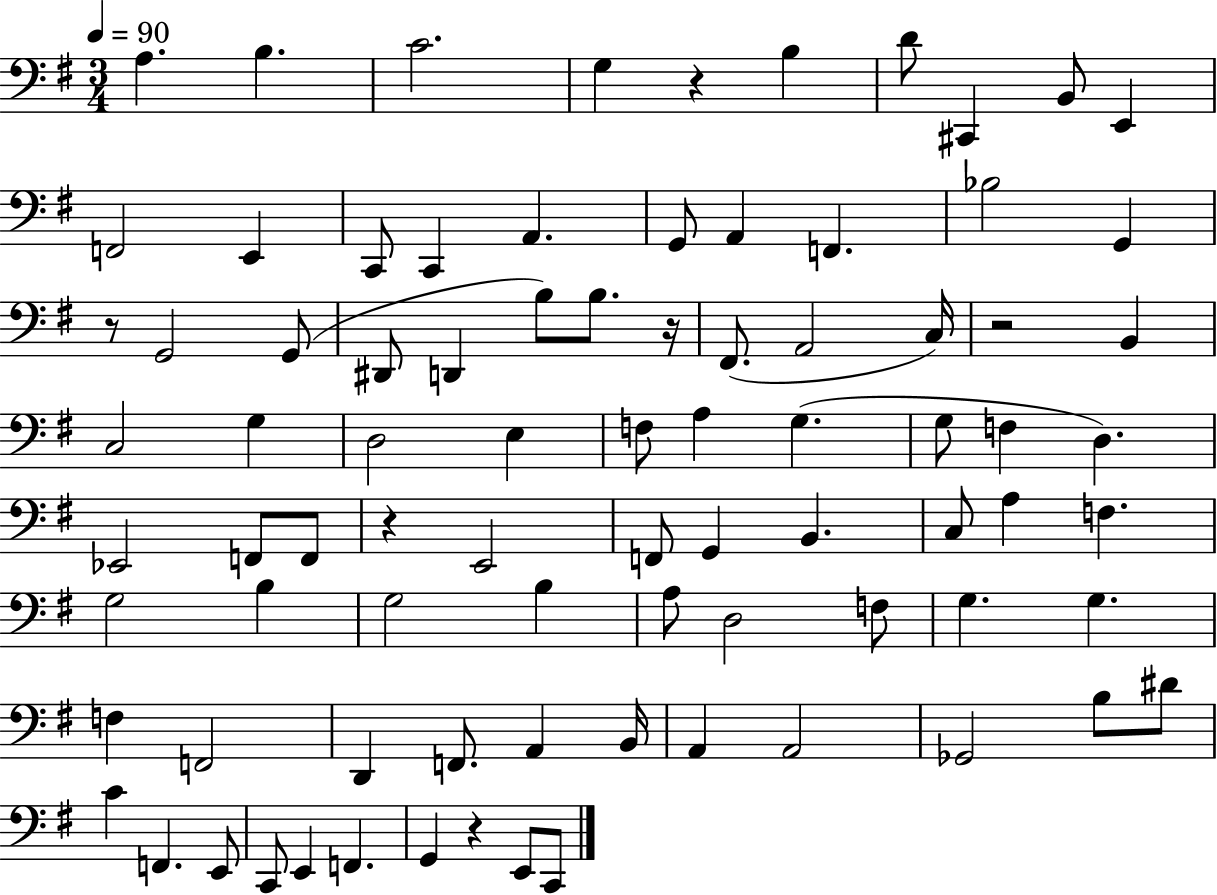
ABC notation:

X:1
T:
M:3/4
L:1/8
Q:1/4=90
K:G clef=bass
A,3 B,3 | C6 | G,2 z2 B,2 | D ^C,,2 B,, E,,2 |
=F,,4 E,,2 | C,, C,,2 A,,3 | G,, A,,2 =F,,3 | _B,4 G,,2 |
z G,,4 (G,, | ^D,, =D,,2 B,) B,3/2 z/2 | (F,,3/2 A,,4 C,/2) | z4 B,,2 |
C,4 G,2 | D,4 E,2 | =F, A,2 (G,3 | G, =F,2 D,3) |
_E,,4 =F,, =F,, | z2 E,,4 | =F,, G,,2 B,,3 | C, A,2 =F,3 |
G,4 B,2 | G,4 B,2 | A, D,4 =F, | G,3 G,3 |
=F,2 =F,,4 | D,,2 =F,,3/2 A,,2 B,,/2 | A,,2 A,,4 | _G,,4 B, ^D |
C2 =F,,3 E,, | C,, E,,2 =F,,3 | G,,2 z2 E,, C,, |]